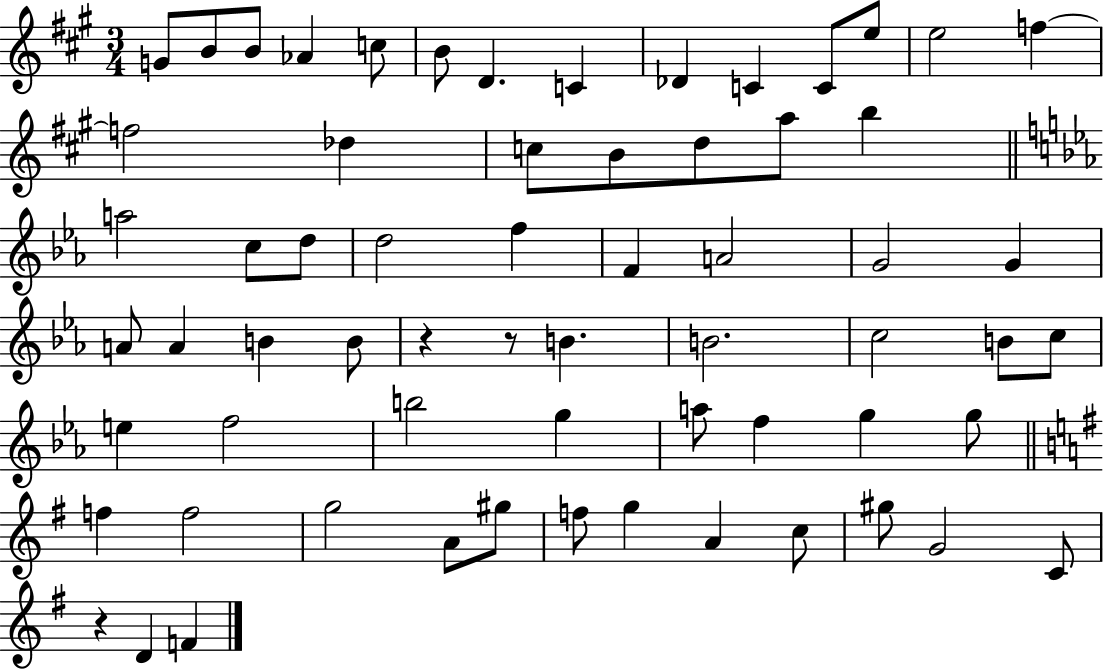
G4/e B4/e B4/e Ab4/q C5/e B4/e D4/q. C4/q Db4/q C4/q C4/e E5/e E5/h F5/q F5/h Db5/q C5/e B4/e D5/e A5/e B5/q A5/h C5/e D5/e D5/h F5/q F4/q A4/h G4/h G4/q A4/e A4/q B4/q B4/e R/q R/e B4/q. B4/h. C5/h B4/e C5/e E5/q F5/h B5/h G5/q A5/e F5/q G5/q G5/e F5/q F5/h G5/h A4/e G#5/e F5/e G5/q A4/q C5/e G#5/e G4/h C4/e R/q D4/q F4/q